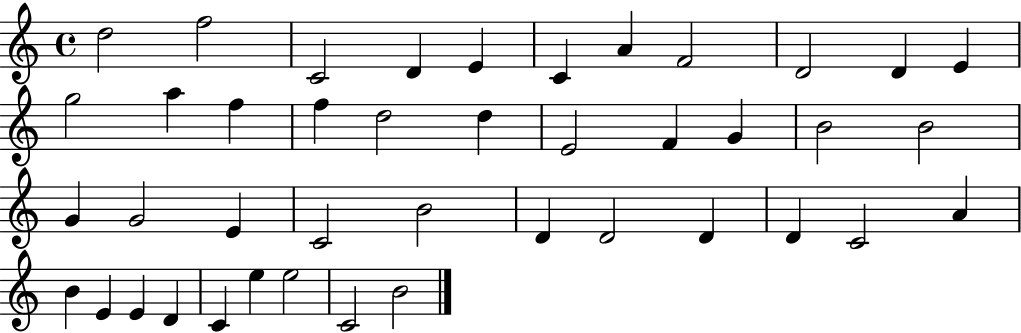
X:1
T:
M:C
L:1/8
K:C
d4 f4 | C4 D2 E2 | C2 A2 F4 | D4 D2 E2 |
g4 a2 f2 | f2 d4 d2 | E4 F2 G2 | B4 B4 |
G2 G4 E2 | C4 B4 | D2 D4 D2 | D2 C4 A2 |
B2 E2 E2 D2 | C2 e2 e4 | C4 B4 |]